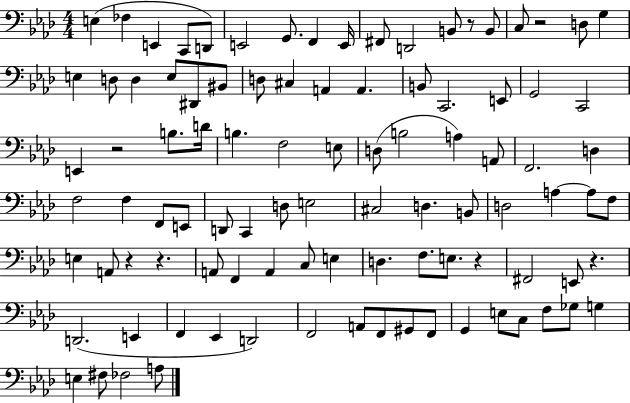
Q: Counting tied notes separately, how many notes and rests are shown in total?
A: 97